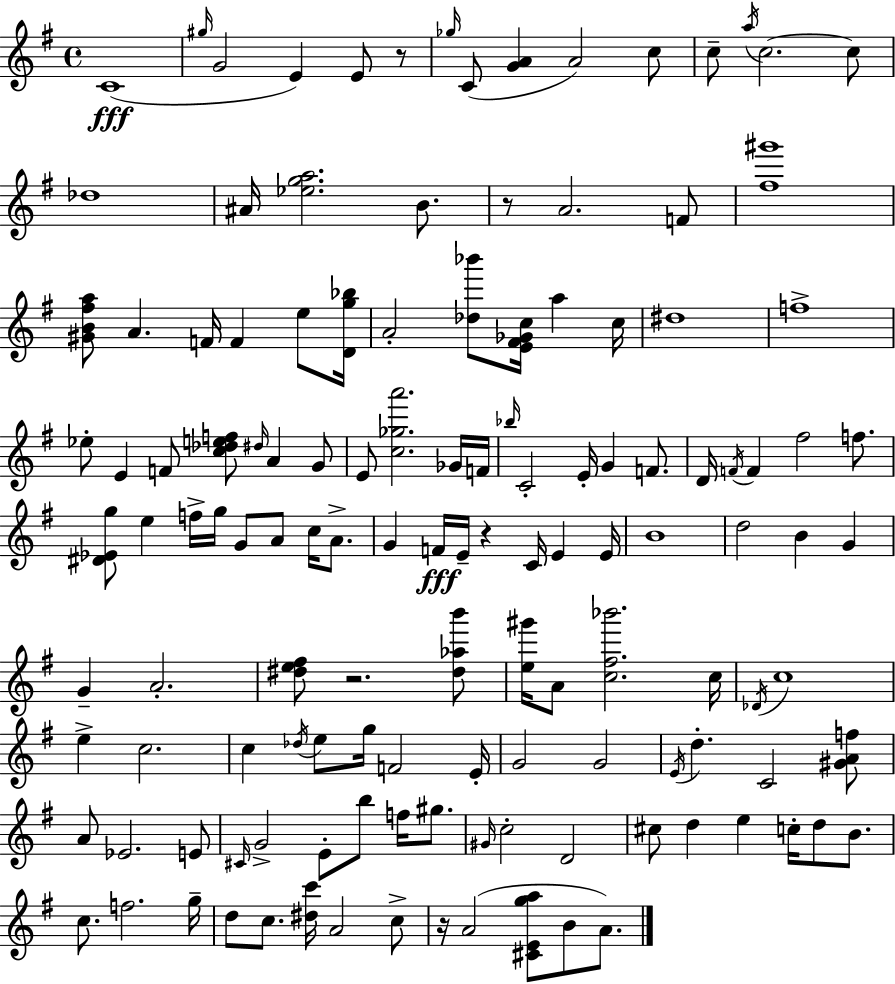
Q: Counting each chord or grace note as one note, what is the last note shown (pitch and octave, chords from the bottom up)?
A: A4